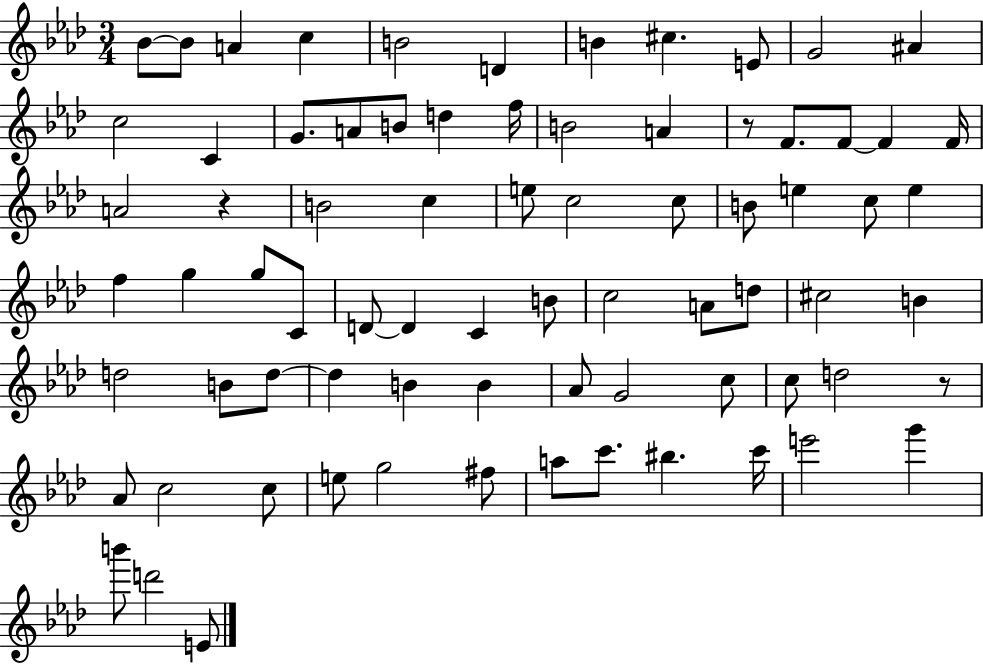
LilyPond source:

{
  \clef treble
  \numericTimeSignature
  \time 3/4
  \key aes \major
  bes'8~ bes'8 a'4 c''4 | b'2 d'4 | b'4 cis''4. e'8 | g'2 ais'4 | \break c''2 c'4 | g'8. a'8 b'8 d''4 f''16 | b'2 a'4 | r8 f'8. f'8~ f'4 f'16 | \break a'2 r4 | b'2 c''4 | e''8 c''2 c''8 | b'8 e''4 c''8 e''4 | \break f''4 g''4 g''8 c'8 | d'8~ d'4 c'4 b'8 | c''2 a'8 d''8 | cis''2 b'4 | \break d''2 b'8 d''8~ | d''4 b'4 b'4 | aes'8 g'2 c''8 | c''8 d''2 r8 | \break aes'8 c''2 c''8 | e''8 g''2 fis''8 | a''8 c'''8. bis''4. c'''16 | e'''2 g'''4 | \break b'''8 d'''2 e'8 | \bar "|."
}